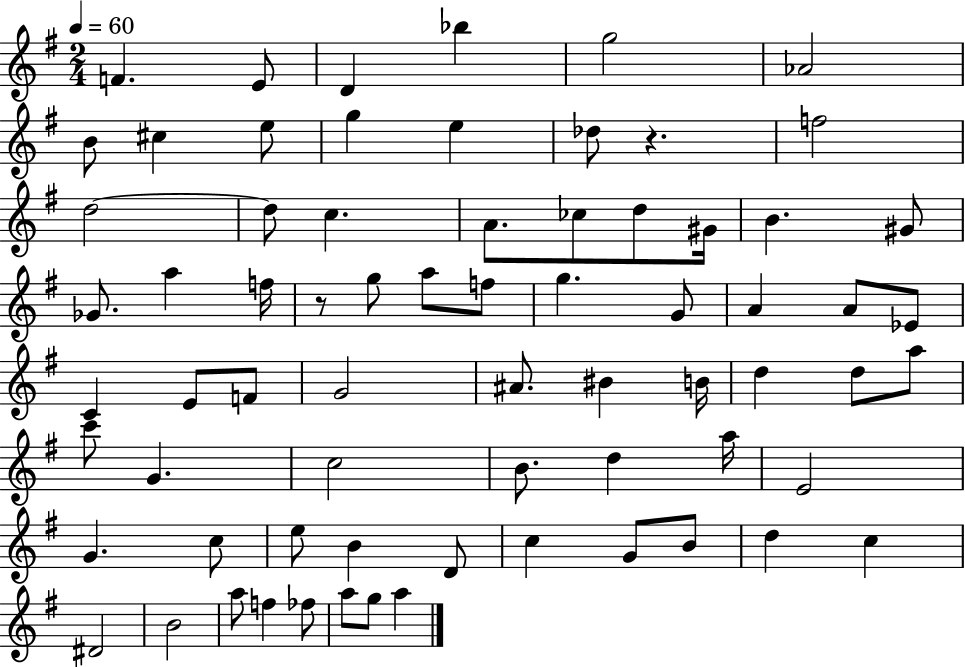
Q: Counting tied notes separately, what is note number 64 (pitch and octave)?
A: F5